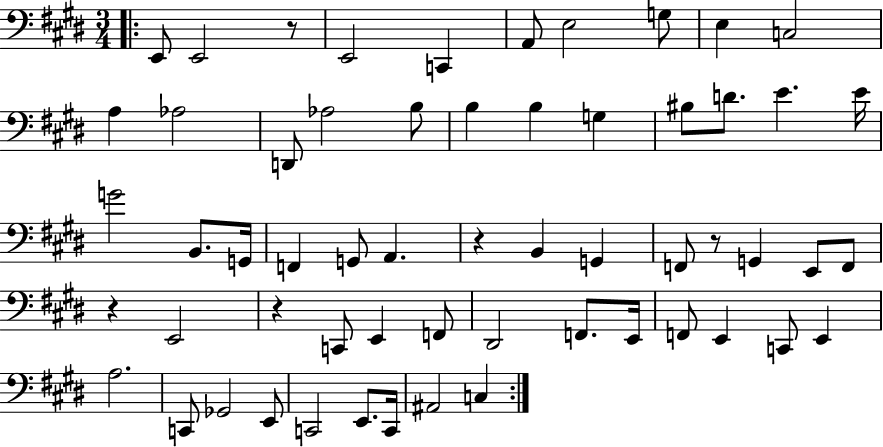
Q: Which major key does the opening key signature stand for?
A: E major